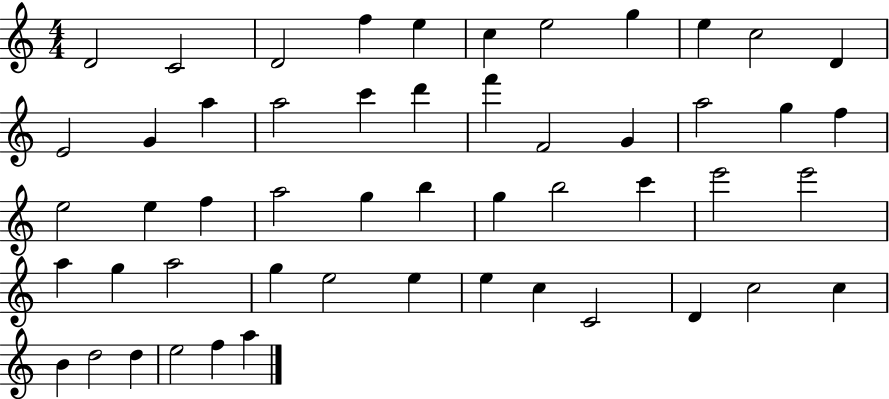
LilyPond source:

{
  \clef treble
  \numericTimeSignature
  \time 4/4
  \key c \major
  d'2 c'2 | d'2 f''4 e''4 | c''4 e''2 g''4 | e''4 c''2 d'4 | \break e'2 g'4 a''4 | a''2 c'''4 d'''4 | f'''4 f'2 g'4 | a''2 g''4 f''4 | \break e''2 e''4 f''4 | a''2 g''4 b''4 | g''4 b''2 c'''4 | e'''2 e'''2 | \break a''4 g''4 a''2 | g''4 e''2 e''4 | e''4 c''4 c'2 | d'4 c''2 c''4 | \break b'4 d''2 d''4 | e''2 f''4 a''4 | \bar "|."
}